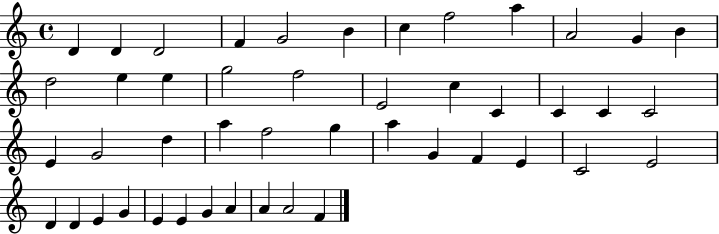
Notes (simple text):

D4/q D4/q D4/h F4/q G4/h B4/q C5/q F5/h A5/q A4/h G4/q B4/q D5/h E5/q E5/q G5/h F5/h E4/h C5/q C4/q C4/q C4/q C4/h E4/q G4/h D5/q A5/q F5/h G5/q A5/q G4/q F4/q E4/q C4/h E4/h D4/q D4/q E4/q G4/q E4/q E4/q G4/q A4/q A4/q A4/h F4/q